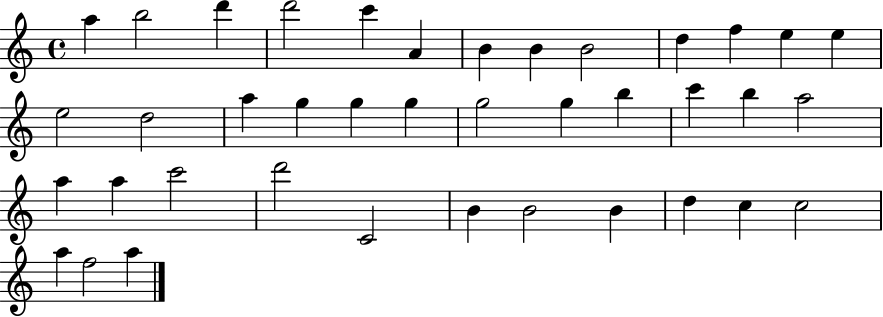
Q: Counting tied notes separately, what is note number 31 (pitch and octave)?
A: B4